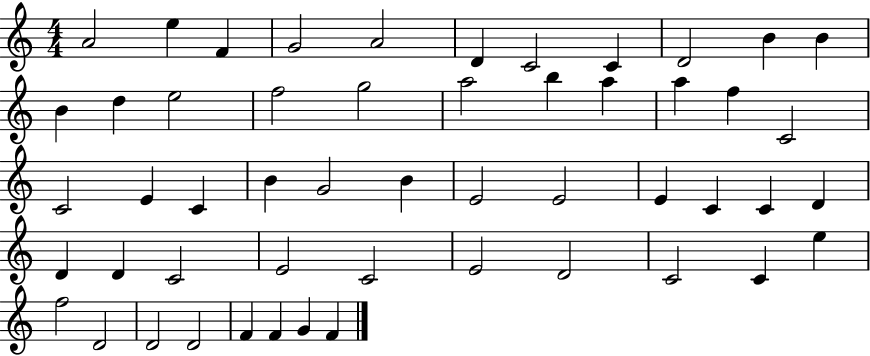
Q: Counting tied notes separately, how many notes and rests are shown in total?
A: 52